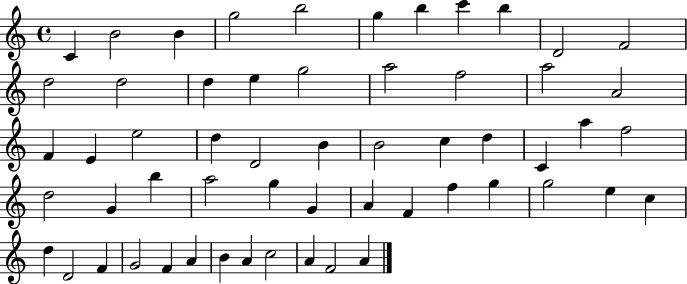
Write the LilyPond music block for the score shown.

{
  \clef treble
  \time 4/4
  \defaultTimeSignature
  \key c \major
  c'4 b'2 b'4 | g''2 b''2 | g''4 b''4 c'''4 b''4 | d'2 f'2 | \break d''2 d''2 | d''4 e''4 g''2 | a''2 f''2 | a''2 a'2 | \break f'4 e'4 e''2 | d''4 d'2 b'4 | b'2 c''4 d''4 | c'4 a''4 f''2 | \break d''2 g'4 b''4 | a''2 g''4 g'4 | a'4 f'4 f''4 g''4 | g''2 e''4 c''4 | \break d''4 d'2 f'4 | g'2 f'4 a'4 | b'4 a'4 c''2 | a'4 f'2 a'4 | \break \bar "|."
}